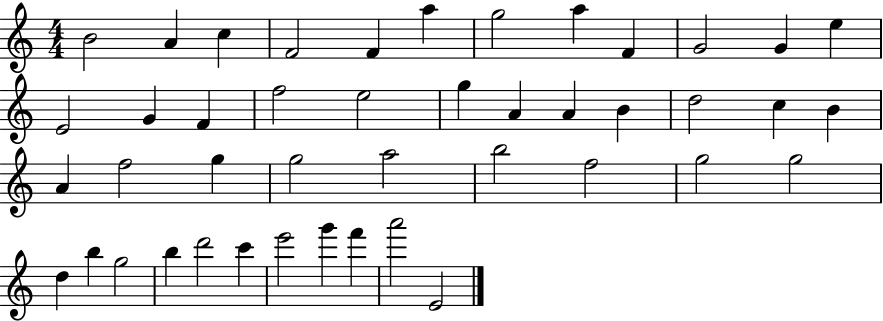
B4/h A4/q C5/q F4/h F4/q A5/q G5/h A5/q F4/q G4/h G4/q E5/q E4/h G4/q F4/q F5/h E5/h G5/q A4/q A4/q B4/q D5/h C5/q B4/q A4/q F5/h G5/q G5/h A5/h B5/h F5/h G5/h G5/h D5/q B5/q G5/h B5/q D6/h C6/q E6/h G6/q F6/q A6/h E4/h